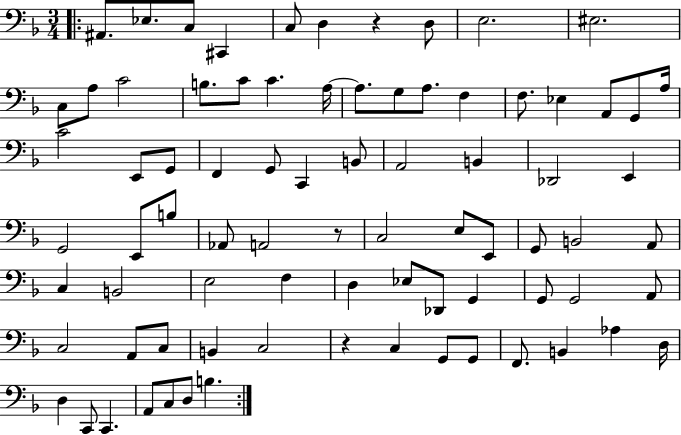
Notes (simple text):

A#2/e. Eb3/e. C3/e C#2/q C3/e D3/q R/q D3/e E3/h. E#3/h. C3/e A3/e C4/h B3/e. C4/e C4/q. A3/s A3/e. G3/e A3/e. F3/q F3/e. Eb3/q A2/e G2/e A3/s C4/h E2/e G2/e F2/q G2/e C2/q B2/e A2/h B2/q Db2/h E2/q G2/h E2/e B3/e Ab2/e A2/h R/e C3/h E3/e E2/e G2/e B2/h A2/e C3/q B2/h E3/h F3/q D3/q Eb3/e Db2/e G2/q G2/e G2/h A2/e C3/h A2/e C3/e B2/q C3/h R/q C3/q G2/e G2/e F2/e. B2/q Ab3/q D3/s D3/q C2/e C2/q. A2/e C3/e D3/e B3/q.